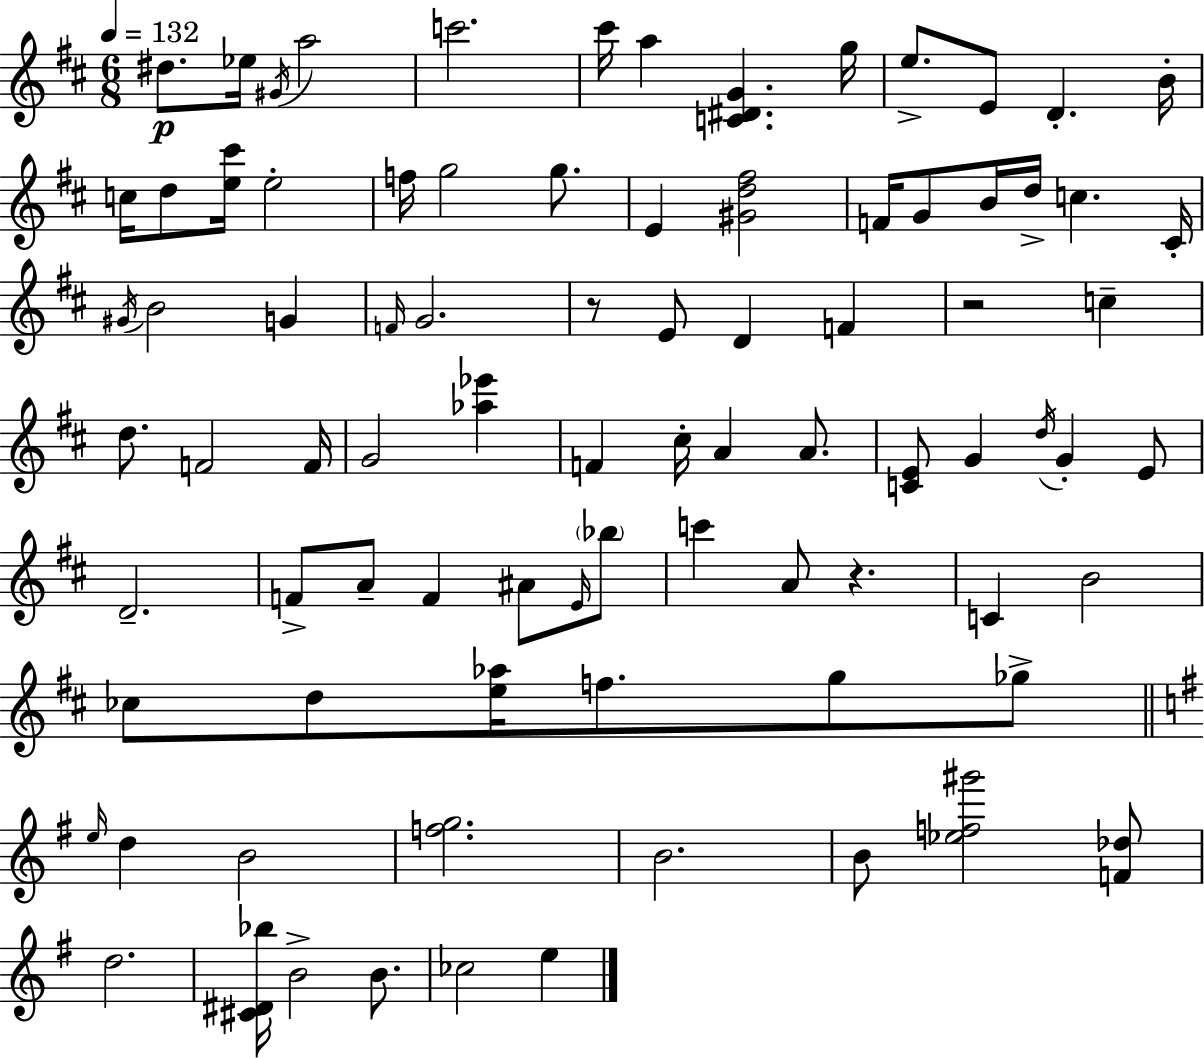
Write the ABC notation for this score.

X:1
T:
M:6/8
L:1/8
Q:1/4=132
K:D
!p!^d3/2 _e/2 {/^G/2} a4 | =c'6 | c'/2 a2 [=C^DG]3 g/2 | !accent!e3/2 E .D3 .B/2 |
=c/2 d [e^c']/2 .e4 | =f/2 g4 g3/2 | E2 [^Gdf]4 | =F/2 G B/2 !accent!d/2 =c3 .^C/2 |
{/^G/2} B4 =G2 | {=F/2} G6 | z E D2 =F2 | z4 !tenuto!=c2 |
d3/2 =F4 =F/2 | G4 [_a_e']2 | =F2 .c/2 A2 A3/2 | [=CE] G2 {/d/2} .G2 E |
!tenuto!D6 | !accent!=F !tenuto!A =F2 ^A {E/2} _b | =c'2 A z3 | =C2 B4 |
_c d [e_a]/2 =f3/2 g !accent!_g ||
K:G
{e/2} d2 B4 | [=fg]6 | B6 | B [_e=f^g']4 [=F_d] |
d6 | [^C^D_b]/2 !accent!=B4 =B3/2 | _c4 e2 |]